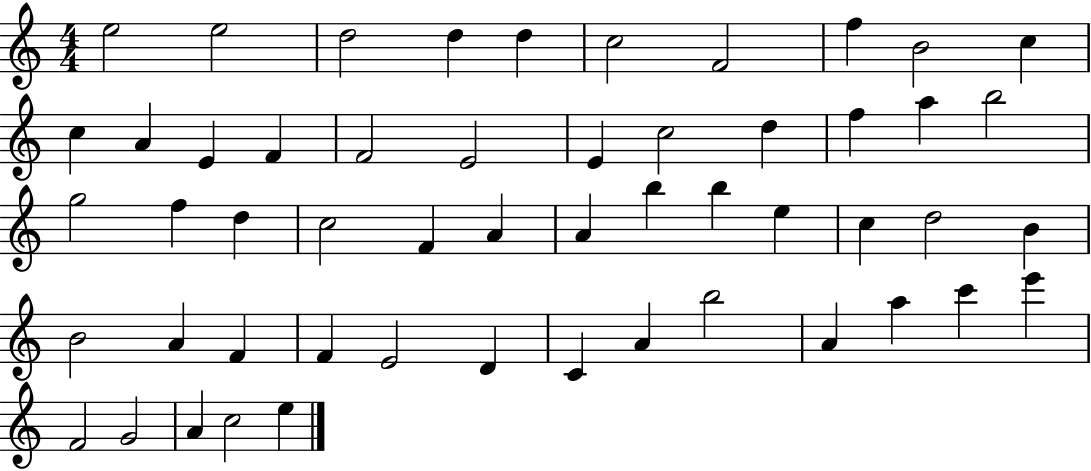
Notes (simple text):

E5/h E5/h D5/h D5/q D5/q C5/h F4/h F5/q B4/h C5/q C5/q A4/q E4/q F4/q F4/h E4/h E4/q C5/h D5/q F5/q A5/q B5/h G5/h F5/q D5/q C5/h F4/q A4/q A4/q B5/q B5/q E5/q C5/q D5/h B4/q B4/h A4/q F4/q F4/q E4/h D4/q C4/q A4/q B5/h A4/q A5/q C6/q E6/q F4/h G4/h A4/q C5/h E5/q